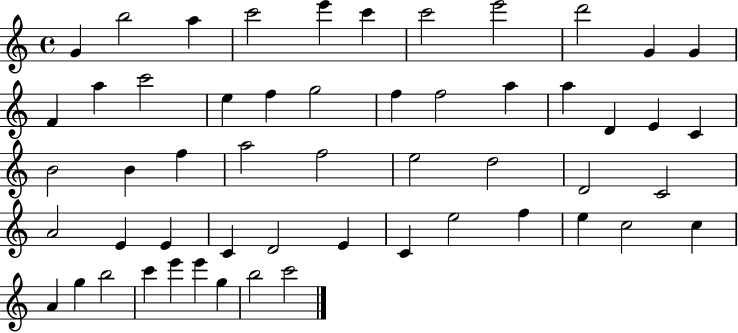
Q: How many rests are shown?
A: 0